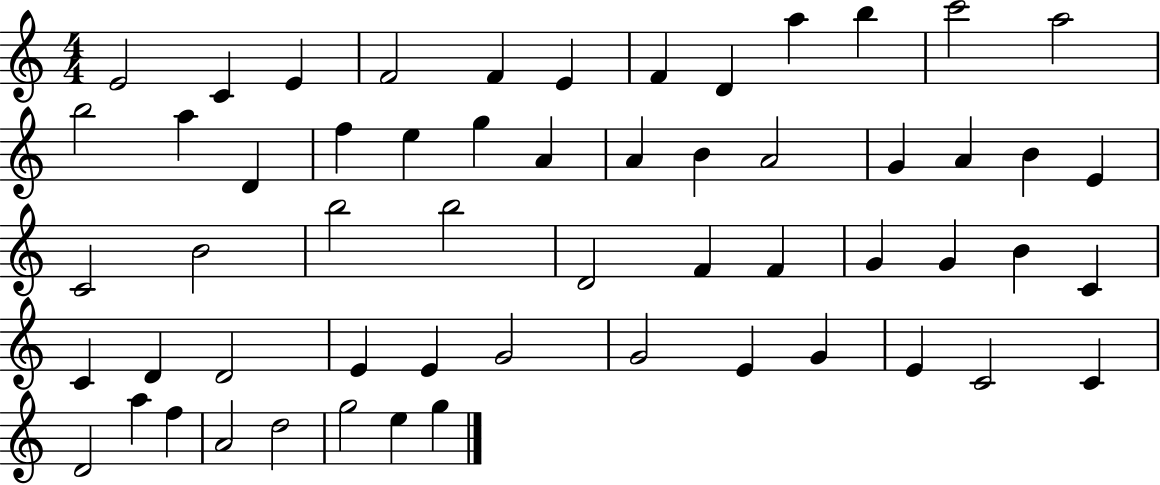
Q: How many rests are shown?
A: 0